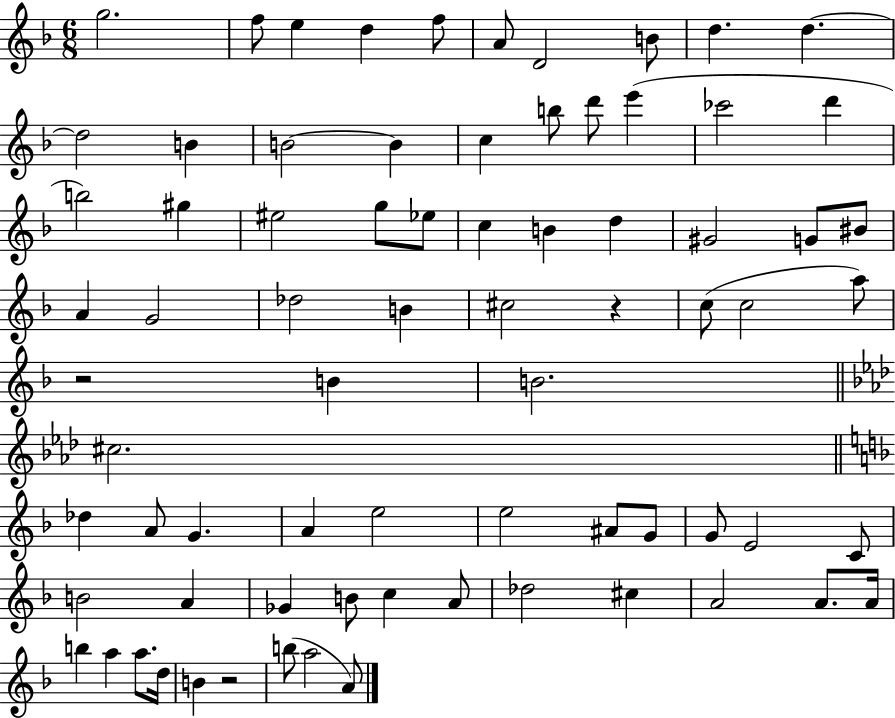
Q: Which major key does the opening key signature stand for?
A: F major